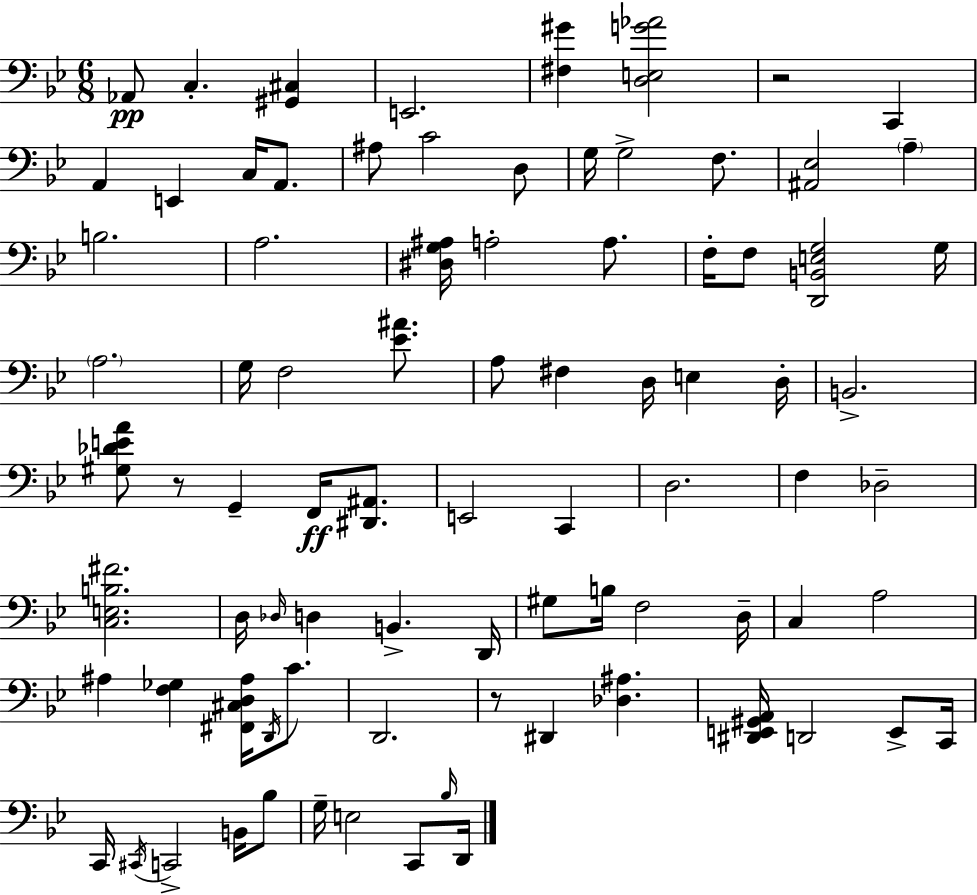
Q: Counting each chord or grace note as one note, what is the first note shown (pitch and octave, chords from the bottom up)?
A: Ab2